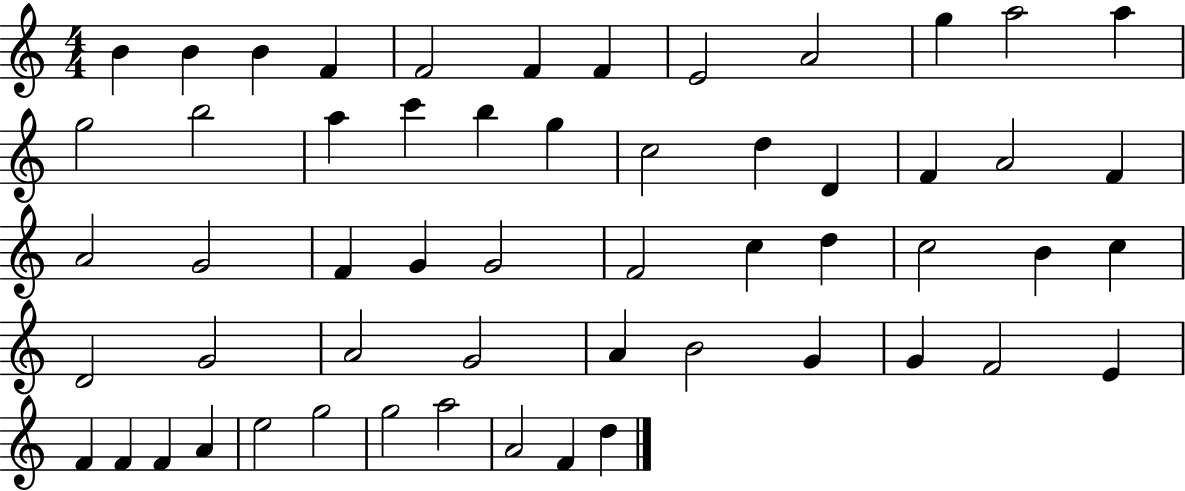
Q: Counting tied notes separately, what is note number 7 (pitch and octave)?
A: F4